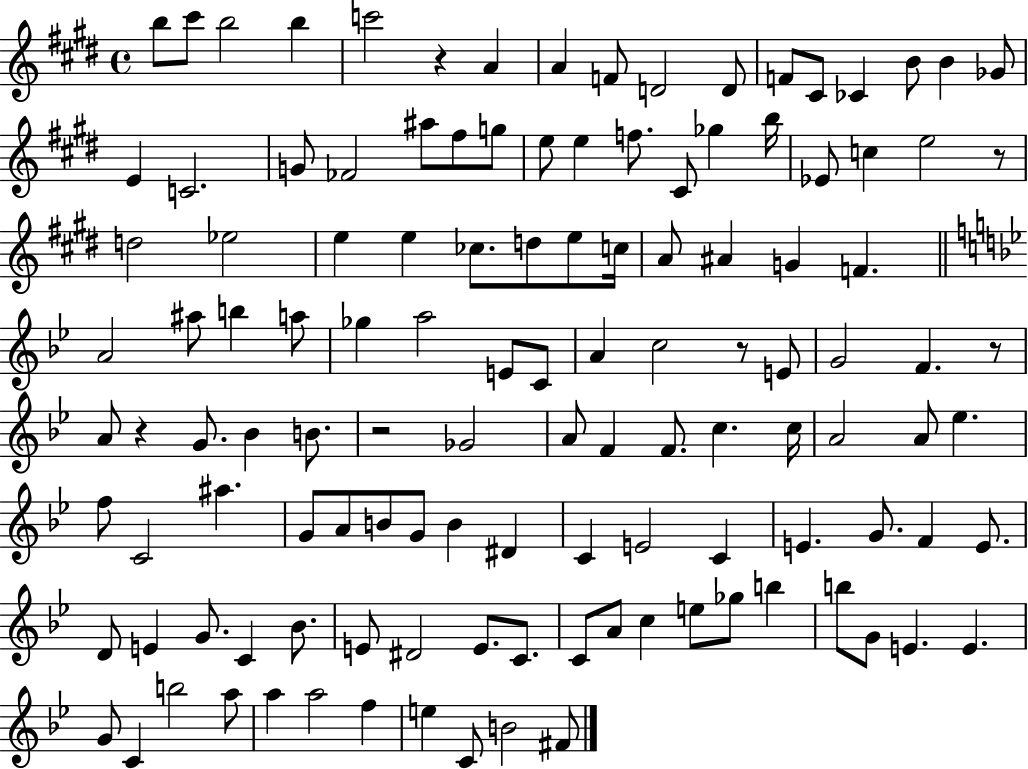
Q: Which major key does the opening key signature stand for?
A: E major